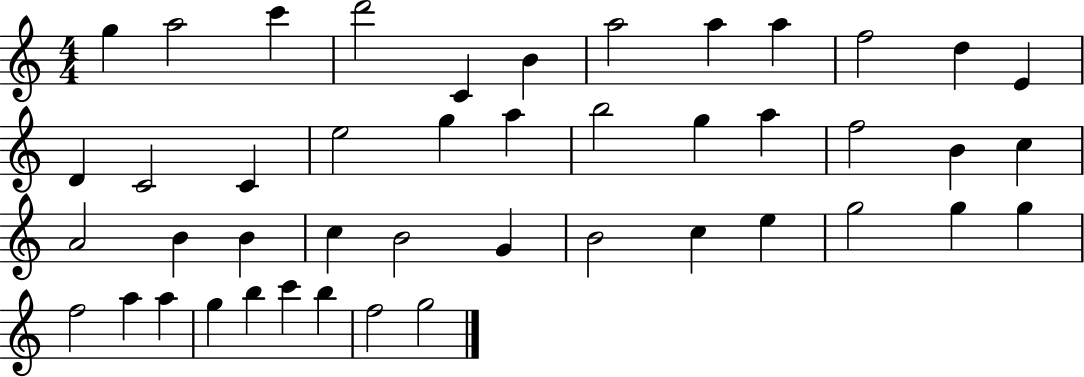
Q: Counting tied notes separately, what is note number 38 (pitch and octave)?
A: A5